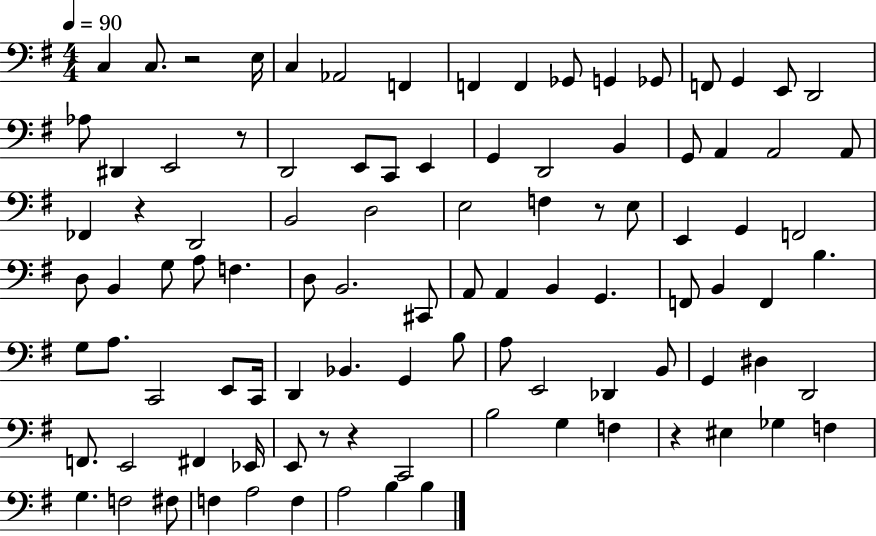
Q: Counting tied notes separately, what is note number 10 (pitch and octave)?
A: G2